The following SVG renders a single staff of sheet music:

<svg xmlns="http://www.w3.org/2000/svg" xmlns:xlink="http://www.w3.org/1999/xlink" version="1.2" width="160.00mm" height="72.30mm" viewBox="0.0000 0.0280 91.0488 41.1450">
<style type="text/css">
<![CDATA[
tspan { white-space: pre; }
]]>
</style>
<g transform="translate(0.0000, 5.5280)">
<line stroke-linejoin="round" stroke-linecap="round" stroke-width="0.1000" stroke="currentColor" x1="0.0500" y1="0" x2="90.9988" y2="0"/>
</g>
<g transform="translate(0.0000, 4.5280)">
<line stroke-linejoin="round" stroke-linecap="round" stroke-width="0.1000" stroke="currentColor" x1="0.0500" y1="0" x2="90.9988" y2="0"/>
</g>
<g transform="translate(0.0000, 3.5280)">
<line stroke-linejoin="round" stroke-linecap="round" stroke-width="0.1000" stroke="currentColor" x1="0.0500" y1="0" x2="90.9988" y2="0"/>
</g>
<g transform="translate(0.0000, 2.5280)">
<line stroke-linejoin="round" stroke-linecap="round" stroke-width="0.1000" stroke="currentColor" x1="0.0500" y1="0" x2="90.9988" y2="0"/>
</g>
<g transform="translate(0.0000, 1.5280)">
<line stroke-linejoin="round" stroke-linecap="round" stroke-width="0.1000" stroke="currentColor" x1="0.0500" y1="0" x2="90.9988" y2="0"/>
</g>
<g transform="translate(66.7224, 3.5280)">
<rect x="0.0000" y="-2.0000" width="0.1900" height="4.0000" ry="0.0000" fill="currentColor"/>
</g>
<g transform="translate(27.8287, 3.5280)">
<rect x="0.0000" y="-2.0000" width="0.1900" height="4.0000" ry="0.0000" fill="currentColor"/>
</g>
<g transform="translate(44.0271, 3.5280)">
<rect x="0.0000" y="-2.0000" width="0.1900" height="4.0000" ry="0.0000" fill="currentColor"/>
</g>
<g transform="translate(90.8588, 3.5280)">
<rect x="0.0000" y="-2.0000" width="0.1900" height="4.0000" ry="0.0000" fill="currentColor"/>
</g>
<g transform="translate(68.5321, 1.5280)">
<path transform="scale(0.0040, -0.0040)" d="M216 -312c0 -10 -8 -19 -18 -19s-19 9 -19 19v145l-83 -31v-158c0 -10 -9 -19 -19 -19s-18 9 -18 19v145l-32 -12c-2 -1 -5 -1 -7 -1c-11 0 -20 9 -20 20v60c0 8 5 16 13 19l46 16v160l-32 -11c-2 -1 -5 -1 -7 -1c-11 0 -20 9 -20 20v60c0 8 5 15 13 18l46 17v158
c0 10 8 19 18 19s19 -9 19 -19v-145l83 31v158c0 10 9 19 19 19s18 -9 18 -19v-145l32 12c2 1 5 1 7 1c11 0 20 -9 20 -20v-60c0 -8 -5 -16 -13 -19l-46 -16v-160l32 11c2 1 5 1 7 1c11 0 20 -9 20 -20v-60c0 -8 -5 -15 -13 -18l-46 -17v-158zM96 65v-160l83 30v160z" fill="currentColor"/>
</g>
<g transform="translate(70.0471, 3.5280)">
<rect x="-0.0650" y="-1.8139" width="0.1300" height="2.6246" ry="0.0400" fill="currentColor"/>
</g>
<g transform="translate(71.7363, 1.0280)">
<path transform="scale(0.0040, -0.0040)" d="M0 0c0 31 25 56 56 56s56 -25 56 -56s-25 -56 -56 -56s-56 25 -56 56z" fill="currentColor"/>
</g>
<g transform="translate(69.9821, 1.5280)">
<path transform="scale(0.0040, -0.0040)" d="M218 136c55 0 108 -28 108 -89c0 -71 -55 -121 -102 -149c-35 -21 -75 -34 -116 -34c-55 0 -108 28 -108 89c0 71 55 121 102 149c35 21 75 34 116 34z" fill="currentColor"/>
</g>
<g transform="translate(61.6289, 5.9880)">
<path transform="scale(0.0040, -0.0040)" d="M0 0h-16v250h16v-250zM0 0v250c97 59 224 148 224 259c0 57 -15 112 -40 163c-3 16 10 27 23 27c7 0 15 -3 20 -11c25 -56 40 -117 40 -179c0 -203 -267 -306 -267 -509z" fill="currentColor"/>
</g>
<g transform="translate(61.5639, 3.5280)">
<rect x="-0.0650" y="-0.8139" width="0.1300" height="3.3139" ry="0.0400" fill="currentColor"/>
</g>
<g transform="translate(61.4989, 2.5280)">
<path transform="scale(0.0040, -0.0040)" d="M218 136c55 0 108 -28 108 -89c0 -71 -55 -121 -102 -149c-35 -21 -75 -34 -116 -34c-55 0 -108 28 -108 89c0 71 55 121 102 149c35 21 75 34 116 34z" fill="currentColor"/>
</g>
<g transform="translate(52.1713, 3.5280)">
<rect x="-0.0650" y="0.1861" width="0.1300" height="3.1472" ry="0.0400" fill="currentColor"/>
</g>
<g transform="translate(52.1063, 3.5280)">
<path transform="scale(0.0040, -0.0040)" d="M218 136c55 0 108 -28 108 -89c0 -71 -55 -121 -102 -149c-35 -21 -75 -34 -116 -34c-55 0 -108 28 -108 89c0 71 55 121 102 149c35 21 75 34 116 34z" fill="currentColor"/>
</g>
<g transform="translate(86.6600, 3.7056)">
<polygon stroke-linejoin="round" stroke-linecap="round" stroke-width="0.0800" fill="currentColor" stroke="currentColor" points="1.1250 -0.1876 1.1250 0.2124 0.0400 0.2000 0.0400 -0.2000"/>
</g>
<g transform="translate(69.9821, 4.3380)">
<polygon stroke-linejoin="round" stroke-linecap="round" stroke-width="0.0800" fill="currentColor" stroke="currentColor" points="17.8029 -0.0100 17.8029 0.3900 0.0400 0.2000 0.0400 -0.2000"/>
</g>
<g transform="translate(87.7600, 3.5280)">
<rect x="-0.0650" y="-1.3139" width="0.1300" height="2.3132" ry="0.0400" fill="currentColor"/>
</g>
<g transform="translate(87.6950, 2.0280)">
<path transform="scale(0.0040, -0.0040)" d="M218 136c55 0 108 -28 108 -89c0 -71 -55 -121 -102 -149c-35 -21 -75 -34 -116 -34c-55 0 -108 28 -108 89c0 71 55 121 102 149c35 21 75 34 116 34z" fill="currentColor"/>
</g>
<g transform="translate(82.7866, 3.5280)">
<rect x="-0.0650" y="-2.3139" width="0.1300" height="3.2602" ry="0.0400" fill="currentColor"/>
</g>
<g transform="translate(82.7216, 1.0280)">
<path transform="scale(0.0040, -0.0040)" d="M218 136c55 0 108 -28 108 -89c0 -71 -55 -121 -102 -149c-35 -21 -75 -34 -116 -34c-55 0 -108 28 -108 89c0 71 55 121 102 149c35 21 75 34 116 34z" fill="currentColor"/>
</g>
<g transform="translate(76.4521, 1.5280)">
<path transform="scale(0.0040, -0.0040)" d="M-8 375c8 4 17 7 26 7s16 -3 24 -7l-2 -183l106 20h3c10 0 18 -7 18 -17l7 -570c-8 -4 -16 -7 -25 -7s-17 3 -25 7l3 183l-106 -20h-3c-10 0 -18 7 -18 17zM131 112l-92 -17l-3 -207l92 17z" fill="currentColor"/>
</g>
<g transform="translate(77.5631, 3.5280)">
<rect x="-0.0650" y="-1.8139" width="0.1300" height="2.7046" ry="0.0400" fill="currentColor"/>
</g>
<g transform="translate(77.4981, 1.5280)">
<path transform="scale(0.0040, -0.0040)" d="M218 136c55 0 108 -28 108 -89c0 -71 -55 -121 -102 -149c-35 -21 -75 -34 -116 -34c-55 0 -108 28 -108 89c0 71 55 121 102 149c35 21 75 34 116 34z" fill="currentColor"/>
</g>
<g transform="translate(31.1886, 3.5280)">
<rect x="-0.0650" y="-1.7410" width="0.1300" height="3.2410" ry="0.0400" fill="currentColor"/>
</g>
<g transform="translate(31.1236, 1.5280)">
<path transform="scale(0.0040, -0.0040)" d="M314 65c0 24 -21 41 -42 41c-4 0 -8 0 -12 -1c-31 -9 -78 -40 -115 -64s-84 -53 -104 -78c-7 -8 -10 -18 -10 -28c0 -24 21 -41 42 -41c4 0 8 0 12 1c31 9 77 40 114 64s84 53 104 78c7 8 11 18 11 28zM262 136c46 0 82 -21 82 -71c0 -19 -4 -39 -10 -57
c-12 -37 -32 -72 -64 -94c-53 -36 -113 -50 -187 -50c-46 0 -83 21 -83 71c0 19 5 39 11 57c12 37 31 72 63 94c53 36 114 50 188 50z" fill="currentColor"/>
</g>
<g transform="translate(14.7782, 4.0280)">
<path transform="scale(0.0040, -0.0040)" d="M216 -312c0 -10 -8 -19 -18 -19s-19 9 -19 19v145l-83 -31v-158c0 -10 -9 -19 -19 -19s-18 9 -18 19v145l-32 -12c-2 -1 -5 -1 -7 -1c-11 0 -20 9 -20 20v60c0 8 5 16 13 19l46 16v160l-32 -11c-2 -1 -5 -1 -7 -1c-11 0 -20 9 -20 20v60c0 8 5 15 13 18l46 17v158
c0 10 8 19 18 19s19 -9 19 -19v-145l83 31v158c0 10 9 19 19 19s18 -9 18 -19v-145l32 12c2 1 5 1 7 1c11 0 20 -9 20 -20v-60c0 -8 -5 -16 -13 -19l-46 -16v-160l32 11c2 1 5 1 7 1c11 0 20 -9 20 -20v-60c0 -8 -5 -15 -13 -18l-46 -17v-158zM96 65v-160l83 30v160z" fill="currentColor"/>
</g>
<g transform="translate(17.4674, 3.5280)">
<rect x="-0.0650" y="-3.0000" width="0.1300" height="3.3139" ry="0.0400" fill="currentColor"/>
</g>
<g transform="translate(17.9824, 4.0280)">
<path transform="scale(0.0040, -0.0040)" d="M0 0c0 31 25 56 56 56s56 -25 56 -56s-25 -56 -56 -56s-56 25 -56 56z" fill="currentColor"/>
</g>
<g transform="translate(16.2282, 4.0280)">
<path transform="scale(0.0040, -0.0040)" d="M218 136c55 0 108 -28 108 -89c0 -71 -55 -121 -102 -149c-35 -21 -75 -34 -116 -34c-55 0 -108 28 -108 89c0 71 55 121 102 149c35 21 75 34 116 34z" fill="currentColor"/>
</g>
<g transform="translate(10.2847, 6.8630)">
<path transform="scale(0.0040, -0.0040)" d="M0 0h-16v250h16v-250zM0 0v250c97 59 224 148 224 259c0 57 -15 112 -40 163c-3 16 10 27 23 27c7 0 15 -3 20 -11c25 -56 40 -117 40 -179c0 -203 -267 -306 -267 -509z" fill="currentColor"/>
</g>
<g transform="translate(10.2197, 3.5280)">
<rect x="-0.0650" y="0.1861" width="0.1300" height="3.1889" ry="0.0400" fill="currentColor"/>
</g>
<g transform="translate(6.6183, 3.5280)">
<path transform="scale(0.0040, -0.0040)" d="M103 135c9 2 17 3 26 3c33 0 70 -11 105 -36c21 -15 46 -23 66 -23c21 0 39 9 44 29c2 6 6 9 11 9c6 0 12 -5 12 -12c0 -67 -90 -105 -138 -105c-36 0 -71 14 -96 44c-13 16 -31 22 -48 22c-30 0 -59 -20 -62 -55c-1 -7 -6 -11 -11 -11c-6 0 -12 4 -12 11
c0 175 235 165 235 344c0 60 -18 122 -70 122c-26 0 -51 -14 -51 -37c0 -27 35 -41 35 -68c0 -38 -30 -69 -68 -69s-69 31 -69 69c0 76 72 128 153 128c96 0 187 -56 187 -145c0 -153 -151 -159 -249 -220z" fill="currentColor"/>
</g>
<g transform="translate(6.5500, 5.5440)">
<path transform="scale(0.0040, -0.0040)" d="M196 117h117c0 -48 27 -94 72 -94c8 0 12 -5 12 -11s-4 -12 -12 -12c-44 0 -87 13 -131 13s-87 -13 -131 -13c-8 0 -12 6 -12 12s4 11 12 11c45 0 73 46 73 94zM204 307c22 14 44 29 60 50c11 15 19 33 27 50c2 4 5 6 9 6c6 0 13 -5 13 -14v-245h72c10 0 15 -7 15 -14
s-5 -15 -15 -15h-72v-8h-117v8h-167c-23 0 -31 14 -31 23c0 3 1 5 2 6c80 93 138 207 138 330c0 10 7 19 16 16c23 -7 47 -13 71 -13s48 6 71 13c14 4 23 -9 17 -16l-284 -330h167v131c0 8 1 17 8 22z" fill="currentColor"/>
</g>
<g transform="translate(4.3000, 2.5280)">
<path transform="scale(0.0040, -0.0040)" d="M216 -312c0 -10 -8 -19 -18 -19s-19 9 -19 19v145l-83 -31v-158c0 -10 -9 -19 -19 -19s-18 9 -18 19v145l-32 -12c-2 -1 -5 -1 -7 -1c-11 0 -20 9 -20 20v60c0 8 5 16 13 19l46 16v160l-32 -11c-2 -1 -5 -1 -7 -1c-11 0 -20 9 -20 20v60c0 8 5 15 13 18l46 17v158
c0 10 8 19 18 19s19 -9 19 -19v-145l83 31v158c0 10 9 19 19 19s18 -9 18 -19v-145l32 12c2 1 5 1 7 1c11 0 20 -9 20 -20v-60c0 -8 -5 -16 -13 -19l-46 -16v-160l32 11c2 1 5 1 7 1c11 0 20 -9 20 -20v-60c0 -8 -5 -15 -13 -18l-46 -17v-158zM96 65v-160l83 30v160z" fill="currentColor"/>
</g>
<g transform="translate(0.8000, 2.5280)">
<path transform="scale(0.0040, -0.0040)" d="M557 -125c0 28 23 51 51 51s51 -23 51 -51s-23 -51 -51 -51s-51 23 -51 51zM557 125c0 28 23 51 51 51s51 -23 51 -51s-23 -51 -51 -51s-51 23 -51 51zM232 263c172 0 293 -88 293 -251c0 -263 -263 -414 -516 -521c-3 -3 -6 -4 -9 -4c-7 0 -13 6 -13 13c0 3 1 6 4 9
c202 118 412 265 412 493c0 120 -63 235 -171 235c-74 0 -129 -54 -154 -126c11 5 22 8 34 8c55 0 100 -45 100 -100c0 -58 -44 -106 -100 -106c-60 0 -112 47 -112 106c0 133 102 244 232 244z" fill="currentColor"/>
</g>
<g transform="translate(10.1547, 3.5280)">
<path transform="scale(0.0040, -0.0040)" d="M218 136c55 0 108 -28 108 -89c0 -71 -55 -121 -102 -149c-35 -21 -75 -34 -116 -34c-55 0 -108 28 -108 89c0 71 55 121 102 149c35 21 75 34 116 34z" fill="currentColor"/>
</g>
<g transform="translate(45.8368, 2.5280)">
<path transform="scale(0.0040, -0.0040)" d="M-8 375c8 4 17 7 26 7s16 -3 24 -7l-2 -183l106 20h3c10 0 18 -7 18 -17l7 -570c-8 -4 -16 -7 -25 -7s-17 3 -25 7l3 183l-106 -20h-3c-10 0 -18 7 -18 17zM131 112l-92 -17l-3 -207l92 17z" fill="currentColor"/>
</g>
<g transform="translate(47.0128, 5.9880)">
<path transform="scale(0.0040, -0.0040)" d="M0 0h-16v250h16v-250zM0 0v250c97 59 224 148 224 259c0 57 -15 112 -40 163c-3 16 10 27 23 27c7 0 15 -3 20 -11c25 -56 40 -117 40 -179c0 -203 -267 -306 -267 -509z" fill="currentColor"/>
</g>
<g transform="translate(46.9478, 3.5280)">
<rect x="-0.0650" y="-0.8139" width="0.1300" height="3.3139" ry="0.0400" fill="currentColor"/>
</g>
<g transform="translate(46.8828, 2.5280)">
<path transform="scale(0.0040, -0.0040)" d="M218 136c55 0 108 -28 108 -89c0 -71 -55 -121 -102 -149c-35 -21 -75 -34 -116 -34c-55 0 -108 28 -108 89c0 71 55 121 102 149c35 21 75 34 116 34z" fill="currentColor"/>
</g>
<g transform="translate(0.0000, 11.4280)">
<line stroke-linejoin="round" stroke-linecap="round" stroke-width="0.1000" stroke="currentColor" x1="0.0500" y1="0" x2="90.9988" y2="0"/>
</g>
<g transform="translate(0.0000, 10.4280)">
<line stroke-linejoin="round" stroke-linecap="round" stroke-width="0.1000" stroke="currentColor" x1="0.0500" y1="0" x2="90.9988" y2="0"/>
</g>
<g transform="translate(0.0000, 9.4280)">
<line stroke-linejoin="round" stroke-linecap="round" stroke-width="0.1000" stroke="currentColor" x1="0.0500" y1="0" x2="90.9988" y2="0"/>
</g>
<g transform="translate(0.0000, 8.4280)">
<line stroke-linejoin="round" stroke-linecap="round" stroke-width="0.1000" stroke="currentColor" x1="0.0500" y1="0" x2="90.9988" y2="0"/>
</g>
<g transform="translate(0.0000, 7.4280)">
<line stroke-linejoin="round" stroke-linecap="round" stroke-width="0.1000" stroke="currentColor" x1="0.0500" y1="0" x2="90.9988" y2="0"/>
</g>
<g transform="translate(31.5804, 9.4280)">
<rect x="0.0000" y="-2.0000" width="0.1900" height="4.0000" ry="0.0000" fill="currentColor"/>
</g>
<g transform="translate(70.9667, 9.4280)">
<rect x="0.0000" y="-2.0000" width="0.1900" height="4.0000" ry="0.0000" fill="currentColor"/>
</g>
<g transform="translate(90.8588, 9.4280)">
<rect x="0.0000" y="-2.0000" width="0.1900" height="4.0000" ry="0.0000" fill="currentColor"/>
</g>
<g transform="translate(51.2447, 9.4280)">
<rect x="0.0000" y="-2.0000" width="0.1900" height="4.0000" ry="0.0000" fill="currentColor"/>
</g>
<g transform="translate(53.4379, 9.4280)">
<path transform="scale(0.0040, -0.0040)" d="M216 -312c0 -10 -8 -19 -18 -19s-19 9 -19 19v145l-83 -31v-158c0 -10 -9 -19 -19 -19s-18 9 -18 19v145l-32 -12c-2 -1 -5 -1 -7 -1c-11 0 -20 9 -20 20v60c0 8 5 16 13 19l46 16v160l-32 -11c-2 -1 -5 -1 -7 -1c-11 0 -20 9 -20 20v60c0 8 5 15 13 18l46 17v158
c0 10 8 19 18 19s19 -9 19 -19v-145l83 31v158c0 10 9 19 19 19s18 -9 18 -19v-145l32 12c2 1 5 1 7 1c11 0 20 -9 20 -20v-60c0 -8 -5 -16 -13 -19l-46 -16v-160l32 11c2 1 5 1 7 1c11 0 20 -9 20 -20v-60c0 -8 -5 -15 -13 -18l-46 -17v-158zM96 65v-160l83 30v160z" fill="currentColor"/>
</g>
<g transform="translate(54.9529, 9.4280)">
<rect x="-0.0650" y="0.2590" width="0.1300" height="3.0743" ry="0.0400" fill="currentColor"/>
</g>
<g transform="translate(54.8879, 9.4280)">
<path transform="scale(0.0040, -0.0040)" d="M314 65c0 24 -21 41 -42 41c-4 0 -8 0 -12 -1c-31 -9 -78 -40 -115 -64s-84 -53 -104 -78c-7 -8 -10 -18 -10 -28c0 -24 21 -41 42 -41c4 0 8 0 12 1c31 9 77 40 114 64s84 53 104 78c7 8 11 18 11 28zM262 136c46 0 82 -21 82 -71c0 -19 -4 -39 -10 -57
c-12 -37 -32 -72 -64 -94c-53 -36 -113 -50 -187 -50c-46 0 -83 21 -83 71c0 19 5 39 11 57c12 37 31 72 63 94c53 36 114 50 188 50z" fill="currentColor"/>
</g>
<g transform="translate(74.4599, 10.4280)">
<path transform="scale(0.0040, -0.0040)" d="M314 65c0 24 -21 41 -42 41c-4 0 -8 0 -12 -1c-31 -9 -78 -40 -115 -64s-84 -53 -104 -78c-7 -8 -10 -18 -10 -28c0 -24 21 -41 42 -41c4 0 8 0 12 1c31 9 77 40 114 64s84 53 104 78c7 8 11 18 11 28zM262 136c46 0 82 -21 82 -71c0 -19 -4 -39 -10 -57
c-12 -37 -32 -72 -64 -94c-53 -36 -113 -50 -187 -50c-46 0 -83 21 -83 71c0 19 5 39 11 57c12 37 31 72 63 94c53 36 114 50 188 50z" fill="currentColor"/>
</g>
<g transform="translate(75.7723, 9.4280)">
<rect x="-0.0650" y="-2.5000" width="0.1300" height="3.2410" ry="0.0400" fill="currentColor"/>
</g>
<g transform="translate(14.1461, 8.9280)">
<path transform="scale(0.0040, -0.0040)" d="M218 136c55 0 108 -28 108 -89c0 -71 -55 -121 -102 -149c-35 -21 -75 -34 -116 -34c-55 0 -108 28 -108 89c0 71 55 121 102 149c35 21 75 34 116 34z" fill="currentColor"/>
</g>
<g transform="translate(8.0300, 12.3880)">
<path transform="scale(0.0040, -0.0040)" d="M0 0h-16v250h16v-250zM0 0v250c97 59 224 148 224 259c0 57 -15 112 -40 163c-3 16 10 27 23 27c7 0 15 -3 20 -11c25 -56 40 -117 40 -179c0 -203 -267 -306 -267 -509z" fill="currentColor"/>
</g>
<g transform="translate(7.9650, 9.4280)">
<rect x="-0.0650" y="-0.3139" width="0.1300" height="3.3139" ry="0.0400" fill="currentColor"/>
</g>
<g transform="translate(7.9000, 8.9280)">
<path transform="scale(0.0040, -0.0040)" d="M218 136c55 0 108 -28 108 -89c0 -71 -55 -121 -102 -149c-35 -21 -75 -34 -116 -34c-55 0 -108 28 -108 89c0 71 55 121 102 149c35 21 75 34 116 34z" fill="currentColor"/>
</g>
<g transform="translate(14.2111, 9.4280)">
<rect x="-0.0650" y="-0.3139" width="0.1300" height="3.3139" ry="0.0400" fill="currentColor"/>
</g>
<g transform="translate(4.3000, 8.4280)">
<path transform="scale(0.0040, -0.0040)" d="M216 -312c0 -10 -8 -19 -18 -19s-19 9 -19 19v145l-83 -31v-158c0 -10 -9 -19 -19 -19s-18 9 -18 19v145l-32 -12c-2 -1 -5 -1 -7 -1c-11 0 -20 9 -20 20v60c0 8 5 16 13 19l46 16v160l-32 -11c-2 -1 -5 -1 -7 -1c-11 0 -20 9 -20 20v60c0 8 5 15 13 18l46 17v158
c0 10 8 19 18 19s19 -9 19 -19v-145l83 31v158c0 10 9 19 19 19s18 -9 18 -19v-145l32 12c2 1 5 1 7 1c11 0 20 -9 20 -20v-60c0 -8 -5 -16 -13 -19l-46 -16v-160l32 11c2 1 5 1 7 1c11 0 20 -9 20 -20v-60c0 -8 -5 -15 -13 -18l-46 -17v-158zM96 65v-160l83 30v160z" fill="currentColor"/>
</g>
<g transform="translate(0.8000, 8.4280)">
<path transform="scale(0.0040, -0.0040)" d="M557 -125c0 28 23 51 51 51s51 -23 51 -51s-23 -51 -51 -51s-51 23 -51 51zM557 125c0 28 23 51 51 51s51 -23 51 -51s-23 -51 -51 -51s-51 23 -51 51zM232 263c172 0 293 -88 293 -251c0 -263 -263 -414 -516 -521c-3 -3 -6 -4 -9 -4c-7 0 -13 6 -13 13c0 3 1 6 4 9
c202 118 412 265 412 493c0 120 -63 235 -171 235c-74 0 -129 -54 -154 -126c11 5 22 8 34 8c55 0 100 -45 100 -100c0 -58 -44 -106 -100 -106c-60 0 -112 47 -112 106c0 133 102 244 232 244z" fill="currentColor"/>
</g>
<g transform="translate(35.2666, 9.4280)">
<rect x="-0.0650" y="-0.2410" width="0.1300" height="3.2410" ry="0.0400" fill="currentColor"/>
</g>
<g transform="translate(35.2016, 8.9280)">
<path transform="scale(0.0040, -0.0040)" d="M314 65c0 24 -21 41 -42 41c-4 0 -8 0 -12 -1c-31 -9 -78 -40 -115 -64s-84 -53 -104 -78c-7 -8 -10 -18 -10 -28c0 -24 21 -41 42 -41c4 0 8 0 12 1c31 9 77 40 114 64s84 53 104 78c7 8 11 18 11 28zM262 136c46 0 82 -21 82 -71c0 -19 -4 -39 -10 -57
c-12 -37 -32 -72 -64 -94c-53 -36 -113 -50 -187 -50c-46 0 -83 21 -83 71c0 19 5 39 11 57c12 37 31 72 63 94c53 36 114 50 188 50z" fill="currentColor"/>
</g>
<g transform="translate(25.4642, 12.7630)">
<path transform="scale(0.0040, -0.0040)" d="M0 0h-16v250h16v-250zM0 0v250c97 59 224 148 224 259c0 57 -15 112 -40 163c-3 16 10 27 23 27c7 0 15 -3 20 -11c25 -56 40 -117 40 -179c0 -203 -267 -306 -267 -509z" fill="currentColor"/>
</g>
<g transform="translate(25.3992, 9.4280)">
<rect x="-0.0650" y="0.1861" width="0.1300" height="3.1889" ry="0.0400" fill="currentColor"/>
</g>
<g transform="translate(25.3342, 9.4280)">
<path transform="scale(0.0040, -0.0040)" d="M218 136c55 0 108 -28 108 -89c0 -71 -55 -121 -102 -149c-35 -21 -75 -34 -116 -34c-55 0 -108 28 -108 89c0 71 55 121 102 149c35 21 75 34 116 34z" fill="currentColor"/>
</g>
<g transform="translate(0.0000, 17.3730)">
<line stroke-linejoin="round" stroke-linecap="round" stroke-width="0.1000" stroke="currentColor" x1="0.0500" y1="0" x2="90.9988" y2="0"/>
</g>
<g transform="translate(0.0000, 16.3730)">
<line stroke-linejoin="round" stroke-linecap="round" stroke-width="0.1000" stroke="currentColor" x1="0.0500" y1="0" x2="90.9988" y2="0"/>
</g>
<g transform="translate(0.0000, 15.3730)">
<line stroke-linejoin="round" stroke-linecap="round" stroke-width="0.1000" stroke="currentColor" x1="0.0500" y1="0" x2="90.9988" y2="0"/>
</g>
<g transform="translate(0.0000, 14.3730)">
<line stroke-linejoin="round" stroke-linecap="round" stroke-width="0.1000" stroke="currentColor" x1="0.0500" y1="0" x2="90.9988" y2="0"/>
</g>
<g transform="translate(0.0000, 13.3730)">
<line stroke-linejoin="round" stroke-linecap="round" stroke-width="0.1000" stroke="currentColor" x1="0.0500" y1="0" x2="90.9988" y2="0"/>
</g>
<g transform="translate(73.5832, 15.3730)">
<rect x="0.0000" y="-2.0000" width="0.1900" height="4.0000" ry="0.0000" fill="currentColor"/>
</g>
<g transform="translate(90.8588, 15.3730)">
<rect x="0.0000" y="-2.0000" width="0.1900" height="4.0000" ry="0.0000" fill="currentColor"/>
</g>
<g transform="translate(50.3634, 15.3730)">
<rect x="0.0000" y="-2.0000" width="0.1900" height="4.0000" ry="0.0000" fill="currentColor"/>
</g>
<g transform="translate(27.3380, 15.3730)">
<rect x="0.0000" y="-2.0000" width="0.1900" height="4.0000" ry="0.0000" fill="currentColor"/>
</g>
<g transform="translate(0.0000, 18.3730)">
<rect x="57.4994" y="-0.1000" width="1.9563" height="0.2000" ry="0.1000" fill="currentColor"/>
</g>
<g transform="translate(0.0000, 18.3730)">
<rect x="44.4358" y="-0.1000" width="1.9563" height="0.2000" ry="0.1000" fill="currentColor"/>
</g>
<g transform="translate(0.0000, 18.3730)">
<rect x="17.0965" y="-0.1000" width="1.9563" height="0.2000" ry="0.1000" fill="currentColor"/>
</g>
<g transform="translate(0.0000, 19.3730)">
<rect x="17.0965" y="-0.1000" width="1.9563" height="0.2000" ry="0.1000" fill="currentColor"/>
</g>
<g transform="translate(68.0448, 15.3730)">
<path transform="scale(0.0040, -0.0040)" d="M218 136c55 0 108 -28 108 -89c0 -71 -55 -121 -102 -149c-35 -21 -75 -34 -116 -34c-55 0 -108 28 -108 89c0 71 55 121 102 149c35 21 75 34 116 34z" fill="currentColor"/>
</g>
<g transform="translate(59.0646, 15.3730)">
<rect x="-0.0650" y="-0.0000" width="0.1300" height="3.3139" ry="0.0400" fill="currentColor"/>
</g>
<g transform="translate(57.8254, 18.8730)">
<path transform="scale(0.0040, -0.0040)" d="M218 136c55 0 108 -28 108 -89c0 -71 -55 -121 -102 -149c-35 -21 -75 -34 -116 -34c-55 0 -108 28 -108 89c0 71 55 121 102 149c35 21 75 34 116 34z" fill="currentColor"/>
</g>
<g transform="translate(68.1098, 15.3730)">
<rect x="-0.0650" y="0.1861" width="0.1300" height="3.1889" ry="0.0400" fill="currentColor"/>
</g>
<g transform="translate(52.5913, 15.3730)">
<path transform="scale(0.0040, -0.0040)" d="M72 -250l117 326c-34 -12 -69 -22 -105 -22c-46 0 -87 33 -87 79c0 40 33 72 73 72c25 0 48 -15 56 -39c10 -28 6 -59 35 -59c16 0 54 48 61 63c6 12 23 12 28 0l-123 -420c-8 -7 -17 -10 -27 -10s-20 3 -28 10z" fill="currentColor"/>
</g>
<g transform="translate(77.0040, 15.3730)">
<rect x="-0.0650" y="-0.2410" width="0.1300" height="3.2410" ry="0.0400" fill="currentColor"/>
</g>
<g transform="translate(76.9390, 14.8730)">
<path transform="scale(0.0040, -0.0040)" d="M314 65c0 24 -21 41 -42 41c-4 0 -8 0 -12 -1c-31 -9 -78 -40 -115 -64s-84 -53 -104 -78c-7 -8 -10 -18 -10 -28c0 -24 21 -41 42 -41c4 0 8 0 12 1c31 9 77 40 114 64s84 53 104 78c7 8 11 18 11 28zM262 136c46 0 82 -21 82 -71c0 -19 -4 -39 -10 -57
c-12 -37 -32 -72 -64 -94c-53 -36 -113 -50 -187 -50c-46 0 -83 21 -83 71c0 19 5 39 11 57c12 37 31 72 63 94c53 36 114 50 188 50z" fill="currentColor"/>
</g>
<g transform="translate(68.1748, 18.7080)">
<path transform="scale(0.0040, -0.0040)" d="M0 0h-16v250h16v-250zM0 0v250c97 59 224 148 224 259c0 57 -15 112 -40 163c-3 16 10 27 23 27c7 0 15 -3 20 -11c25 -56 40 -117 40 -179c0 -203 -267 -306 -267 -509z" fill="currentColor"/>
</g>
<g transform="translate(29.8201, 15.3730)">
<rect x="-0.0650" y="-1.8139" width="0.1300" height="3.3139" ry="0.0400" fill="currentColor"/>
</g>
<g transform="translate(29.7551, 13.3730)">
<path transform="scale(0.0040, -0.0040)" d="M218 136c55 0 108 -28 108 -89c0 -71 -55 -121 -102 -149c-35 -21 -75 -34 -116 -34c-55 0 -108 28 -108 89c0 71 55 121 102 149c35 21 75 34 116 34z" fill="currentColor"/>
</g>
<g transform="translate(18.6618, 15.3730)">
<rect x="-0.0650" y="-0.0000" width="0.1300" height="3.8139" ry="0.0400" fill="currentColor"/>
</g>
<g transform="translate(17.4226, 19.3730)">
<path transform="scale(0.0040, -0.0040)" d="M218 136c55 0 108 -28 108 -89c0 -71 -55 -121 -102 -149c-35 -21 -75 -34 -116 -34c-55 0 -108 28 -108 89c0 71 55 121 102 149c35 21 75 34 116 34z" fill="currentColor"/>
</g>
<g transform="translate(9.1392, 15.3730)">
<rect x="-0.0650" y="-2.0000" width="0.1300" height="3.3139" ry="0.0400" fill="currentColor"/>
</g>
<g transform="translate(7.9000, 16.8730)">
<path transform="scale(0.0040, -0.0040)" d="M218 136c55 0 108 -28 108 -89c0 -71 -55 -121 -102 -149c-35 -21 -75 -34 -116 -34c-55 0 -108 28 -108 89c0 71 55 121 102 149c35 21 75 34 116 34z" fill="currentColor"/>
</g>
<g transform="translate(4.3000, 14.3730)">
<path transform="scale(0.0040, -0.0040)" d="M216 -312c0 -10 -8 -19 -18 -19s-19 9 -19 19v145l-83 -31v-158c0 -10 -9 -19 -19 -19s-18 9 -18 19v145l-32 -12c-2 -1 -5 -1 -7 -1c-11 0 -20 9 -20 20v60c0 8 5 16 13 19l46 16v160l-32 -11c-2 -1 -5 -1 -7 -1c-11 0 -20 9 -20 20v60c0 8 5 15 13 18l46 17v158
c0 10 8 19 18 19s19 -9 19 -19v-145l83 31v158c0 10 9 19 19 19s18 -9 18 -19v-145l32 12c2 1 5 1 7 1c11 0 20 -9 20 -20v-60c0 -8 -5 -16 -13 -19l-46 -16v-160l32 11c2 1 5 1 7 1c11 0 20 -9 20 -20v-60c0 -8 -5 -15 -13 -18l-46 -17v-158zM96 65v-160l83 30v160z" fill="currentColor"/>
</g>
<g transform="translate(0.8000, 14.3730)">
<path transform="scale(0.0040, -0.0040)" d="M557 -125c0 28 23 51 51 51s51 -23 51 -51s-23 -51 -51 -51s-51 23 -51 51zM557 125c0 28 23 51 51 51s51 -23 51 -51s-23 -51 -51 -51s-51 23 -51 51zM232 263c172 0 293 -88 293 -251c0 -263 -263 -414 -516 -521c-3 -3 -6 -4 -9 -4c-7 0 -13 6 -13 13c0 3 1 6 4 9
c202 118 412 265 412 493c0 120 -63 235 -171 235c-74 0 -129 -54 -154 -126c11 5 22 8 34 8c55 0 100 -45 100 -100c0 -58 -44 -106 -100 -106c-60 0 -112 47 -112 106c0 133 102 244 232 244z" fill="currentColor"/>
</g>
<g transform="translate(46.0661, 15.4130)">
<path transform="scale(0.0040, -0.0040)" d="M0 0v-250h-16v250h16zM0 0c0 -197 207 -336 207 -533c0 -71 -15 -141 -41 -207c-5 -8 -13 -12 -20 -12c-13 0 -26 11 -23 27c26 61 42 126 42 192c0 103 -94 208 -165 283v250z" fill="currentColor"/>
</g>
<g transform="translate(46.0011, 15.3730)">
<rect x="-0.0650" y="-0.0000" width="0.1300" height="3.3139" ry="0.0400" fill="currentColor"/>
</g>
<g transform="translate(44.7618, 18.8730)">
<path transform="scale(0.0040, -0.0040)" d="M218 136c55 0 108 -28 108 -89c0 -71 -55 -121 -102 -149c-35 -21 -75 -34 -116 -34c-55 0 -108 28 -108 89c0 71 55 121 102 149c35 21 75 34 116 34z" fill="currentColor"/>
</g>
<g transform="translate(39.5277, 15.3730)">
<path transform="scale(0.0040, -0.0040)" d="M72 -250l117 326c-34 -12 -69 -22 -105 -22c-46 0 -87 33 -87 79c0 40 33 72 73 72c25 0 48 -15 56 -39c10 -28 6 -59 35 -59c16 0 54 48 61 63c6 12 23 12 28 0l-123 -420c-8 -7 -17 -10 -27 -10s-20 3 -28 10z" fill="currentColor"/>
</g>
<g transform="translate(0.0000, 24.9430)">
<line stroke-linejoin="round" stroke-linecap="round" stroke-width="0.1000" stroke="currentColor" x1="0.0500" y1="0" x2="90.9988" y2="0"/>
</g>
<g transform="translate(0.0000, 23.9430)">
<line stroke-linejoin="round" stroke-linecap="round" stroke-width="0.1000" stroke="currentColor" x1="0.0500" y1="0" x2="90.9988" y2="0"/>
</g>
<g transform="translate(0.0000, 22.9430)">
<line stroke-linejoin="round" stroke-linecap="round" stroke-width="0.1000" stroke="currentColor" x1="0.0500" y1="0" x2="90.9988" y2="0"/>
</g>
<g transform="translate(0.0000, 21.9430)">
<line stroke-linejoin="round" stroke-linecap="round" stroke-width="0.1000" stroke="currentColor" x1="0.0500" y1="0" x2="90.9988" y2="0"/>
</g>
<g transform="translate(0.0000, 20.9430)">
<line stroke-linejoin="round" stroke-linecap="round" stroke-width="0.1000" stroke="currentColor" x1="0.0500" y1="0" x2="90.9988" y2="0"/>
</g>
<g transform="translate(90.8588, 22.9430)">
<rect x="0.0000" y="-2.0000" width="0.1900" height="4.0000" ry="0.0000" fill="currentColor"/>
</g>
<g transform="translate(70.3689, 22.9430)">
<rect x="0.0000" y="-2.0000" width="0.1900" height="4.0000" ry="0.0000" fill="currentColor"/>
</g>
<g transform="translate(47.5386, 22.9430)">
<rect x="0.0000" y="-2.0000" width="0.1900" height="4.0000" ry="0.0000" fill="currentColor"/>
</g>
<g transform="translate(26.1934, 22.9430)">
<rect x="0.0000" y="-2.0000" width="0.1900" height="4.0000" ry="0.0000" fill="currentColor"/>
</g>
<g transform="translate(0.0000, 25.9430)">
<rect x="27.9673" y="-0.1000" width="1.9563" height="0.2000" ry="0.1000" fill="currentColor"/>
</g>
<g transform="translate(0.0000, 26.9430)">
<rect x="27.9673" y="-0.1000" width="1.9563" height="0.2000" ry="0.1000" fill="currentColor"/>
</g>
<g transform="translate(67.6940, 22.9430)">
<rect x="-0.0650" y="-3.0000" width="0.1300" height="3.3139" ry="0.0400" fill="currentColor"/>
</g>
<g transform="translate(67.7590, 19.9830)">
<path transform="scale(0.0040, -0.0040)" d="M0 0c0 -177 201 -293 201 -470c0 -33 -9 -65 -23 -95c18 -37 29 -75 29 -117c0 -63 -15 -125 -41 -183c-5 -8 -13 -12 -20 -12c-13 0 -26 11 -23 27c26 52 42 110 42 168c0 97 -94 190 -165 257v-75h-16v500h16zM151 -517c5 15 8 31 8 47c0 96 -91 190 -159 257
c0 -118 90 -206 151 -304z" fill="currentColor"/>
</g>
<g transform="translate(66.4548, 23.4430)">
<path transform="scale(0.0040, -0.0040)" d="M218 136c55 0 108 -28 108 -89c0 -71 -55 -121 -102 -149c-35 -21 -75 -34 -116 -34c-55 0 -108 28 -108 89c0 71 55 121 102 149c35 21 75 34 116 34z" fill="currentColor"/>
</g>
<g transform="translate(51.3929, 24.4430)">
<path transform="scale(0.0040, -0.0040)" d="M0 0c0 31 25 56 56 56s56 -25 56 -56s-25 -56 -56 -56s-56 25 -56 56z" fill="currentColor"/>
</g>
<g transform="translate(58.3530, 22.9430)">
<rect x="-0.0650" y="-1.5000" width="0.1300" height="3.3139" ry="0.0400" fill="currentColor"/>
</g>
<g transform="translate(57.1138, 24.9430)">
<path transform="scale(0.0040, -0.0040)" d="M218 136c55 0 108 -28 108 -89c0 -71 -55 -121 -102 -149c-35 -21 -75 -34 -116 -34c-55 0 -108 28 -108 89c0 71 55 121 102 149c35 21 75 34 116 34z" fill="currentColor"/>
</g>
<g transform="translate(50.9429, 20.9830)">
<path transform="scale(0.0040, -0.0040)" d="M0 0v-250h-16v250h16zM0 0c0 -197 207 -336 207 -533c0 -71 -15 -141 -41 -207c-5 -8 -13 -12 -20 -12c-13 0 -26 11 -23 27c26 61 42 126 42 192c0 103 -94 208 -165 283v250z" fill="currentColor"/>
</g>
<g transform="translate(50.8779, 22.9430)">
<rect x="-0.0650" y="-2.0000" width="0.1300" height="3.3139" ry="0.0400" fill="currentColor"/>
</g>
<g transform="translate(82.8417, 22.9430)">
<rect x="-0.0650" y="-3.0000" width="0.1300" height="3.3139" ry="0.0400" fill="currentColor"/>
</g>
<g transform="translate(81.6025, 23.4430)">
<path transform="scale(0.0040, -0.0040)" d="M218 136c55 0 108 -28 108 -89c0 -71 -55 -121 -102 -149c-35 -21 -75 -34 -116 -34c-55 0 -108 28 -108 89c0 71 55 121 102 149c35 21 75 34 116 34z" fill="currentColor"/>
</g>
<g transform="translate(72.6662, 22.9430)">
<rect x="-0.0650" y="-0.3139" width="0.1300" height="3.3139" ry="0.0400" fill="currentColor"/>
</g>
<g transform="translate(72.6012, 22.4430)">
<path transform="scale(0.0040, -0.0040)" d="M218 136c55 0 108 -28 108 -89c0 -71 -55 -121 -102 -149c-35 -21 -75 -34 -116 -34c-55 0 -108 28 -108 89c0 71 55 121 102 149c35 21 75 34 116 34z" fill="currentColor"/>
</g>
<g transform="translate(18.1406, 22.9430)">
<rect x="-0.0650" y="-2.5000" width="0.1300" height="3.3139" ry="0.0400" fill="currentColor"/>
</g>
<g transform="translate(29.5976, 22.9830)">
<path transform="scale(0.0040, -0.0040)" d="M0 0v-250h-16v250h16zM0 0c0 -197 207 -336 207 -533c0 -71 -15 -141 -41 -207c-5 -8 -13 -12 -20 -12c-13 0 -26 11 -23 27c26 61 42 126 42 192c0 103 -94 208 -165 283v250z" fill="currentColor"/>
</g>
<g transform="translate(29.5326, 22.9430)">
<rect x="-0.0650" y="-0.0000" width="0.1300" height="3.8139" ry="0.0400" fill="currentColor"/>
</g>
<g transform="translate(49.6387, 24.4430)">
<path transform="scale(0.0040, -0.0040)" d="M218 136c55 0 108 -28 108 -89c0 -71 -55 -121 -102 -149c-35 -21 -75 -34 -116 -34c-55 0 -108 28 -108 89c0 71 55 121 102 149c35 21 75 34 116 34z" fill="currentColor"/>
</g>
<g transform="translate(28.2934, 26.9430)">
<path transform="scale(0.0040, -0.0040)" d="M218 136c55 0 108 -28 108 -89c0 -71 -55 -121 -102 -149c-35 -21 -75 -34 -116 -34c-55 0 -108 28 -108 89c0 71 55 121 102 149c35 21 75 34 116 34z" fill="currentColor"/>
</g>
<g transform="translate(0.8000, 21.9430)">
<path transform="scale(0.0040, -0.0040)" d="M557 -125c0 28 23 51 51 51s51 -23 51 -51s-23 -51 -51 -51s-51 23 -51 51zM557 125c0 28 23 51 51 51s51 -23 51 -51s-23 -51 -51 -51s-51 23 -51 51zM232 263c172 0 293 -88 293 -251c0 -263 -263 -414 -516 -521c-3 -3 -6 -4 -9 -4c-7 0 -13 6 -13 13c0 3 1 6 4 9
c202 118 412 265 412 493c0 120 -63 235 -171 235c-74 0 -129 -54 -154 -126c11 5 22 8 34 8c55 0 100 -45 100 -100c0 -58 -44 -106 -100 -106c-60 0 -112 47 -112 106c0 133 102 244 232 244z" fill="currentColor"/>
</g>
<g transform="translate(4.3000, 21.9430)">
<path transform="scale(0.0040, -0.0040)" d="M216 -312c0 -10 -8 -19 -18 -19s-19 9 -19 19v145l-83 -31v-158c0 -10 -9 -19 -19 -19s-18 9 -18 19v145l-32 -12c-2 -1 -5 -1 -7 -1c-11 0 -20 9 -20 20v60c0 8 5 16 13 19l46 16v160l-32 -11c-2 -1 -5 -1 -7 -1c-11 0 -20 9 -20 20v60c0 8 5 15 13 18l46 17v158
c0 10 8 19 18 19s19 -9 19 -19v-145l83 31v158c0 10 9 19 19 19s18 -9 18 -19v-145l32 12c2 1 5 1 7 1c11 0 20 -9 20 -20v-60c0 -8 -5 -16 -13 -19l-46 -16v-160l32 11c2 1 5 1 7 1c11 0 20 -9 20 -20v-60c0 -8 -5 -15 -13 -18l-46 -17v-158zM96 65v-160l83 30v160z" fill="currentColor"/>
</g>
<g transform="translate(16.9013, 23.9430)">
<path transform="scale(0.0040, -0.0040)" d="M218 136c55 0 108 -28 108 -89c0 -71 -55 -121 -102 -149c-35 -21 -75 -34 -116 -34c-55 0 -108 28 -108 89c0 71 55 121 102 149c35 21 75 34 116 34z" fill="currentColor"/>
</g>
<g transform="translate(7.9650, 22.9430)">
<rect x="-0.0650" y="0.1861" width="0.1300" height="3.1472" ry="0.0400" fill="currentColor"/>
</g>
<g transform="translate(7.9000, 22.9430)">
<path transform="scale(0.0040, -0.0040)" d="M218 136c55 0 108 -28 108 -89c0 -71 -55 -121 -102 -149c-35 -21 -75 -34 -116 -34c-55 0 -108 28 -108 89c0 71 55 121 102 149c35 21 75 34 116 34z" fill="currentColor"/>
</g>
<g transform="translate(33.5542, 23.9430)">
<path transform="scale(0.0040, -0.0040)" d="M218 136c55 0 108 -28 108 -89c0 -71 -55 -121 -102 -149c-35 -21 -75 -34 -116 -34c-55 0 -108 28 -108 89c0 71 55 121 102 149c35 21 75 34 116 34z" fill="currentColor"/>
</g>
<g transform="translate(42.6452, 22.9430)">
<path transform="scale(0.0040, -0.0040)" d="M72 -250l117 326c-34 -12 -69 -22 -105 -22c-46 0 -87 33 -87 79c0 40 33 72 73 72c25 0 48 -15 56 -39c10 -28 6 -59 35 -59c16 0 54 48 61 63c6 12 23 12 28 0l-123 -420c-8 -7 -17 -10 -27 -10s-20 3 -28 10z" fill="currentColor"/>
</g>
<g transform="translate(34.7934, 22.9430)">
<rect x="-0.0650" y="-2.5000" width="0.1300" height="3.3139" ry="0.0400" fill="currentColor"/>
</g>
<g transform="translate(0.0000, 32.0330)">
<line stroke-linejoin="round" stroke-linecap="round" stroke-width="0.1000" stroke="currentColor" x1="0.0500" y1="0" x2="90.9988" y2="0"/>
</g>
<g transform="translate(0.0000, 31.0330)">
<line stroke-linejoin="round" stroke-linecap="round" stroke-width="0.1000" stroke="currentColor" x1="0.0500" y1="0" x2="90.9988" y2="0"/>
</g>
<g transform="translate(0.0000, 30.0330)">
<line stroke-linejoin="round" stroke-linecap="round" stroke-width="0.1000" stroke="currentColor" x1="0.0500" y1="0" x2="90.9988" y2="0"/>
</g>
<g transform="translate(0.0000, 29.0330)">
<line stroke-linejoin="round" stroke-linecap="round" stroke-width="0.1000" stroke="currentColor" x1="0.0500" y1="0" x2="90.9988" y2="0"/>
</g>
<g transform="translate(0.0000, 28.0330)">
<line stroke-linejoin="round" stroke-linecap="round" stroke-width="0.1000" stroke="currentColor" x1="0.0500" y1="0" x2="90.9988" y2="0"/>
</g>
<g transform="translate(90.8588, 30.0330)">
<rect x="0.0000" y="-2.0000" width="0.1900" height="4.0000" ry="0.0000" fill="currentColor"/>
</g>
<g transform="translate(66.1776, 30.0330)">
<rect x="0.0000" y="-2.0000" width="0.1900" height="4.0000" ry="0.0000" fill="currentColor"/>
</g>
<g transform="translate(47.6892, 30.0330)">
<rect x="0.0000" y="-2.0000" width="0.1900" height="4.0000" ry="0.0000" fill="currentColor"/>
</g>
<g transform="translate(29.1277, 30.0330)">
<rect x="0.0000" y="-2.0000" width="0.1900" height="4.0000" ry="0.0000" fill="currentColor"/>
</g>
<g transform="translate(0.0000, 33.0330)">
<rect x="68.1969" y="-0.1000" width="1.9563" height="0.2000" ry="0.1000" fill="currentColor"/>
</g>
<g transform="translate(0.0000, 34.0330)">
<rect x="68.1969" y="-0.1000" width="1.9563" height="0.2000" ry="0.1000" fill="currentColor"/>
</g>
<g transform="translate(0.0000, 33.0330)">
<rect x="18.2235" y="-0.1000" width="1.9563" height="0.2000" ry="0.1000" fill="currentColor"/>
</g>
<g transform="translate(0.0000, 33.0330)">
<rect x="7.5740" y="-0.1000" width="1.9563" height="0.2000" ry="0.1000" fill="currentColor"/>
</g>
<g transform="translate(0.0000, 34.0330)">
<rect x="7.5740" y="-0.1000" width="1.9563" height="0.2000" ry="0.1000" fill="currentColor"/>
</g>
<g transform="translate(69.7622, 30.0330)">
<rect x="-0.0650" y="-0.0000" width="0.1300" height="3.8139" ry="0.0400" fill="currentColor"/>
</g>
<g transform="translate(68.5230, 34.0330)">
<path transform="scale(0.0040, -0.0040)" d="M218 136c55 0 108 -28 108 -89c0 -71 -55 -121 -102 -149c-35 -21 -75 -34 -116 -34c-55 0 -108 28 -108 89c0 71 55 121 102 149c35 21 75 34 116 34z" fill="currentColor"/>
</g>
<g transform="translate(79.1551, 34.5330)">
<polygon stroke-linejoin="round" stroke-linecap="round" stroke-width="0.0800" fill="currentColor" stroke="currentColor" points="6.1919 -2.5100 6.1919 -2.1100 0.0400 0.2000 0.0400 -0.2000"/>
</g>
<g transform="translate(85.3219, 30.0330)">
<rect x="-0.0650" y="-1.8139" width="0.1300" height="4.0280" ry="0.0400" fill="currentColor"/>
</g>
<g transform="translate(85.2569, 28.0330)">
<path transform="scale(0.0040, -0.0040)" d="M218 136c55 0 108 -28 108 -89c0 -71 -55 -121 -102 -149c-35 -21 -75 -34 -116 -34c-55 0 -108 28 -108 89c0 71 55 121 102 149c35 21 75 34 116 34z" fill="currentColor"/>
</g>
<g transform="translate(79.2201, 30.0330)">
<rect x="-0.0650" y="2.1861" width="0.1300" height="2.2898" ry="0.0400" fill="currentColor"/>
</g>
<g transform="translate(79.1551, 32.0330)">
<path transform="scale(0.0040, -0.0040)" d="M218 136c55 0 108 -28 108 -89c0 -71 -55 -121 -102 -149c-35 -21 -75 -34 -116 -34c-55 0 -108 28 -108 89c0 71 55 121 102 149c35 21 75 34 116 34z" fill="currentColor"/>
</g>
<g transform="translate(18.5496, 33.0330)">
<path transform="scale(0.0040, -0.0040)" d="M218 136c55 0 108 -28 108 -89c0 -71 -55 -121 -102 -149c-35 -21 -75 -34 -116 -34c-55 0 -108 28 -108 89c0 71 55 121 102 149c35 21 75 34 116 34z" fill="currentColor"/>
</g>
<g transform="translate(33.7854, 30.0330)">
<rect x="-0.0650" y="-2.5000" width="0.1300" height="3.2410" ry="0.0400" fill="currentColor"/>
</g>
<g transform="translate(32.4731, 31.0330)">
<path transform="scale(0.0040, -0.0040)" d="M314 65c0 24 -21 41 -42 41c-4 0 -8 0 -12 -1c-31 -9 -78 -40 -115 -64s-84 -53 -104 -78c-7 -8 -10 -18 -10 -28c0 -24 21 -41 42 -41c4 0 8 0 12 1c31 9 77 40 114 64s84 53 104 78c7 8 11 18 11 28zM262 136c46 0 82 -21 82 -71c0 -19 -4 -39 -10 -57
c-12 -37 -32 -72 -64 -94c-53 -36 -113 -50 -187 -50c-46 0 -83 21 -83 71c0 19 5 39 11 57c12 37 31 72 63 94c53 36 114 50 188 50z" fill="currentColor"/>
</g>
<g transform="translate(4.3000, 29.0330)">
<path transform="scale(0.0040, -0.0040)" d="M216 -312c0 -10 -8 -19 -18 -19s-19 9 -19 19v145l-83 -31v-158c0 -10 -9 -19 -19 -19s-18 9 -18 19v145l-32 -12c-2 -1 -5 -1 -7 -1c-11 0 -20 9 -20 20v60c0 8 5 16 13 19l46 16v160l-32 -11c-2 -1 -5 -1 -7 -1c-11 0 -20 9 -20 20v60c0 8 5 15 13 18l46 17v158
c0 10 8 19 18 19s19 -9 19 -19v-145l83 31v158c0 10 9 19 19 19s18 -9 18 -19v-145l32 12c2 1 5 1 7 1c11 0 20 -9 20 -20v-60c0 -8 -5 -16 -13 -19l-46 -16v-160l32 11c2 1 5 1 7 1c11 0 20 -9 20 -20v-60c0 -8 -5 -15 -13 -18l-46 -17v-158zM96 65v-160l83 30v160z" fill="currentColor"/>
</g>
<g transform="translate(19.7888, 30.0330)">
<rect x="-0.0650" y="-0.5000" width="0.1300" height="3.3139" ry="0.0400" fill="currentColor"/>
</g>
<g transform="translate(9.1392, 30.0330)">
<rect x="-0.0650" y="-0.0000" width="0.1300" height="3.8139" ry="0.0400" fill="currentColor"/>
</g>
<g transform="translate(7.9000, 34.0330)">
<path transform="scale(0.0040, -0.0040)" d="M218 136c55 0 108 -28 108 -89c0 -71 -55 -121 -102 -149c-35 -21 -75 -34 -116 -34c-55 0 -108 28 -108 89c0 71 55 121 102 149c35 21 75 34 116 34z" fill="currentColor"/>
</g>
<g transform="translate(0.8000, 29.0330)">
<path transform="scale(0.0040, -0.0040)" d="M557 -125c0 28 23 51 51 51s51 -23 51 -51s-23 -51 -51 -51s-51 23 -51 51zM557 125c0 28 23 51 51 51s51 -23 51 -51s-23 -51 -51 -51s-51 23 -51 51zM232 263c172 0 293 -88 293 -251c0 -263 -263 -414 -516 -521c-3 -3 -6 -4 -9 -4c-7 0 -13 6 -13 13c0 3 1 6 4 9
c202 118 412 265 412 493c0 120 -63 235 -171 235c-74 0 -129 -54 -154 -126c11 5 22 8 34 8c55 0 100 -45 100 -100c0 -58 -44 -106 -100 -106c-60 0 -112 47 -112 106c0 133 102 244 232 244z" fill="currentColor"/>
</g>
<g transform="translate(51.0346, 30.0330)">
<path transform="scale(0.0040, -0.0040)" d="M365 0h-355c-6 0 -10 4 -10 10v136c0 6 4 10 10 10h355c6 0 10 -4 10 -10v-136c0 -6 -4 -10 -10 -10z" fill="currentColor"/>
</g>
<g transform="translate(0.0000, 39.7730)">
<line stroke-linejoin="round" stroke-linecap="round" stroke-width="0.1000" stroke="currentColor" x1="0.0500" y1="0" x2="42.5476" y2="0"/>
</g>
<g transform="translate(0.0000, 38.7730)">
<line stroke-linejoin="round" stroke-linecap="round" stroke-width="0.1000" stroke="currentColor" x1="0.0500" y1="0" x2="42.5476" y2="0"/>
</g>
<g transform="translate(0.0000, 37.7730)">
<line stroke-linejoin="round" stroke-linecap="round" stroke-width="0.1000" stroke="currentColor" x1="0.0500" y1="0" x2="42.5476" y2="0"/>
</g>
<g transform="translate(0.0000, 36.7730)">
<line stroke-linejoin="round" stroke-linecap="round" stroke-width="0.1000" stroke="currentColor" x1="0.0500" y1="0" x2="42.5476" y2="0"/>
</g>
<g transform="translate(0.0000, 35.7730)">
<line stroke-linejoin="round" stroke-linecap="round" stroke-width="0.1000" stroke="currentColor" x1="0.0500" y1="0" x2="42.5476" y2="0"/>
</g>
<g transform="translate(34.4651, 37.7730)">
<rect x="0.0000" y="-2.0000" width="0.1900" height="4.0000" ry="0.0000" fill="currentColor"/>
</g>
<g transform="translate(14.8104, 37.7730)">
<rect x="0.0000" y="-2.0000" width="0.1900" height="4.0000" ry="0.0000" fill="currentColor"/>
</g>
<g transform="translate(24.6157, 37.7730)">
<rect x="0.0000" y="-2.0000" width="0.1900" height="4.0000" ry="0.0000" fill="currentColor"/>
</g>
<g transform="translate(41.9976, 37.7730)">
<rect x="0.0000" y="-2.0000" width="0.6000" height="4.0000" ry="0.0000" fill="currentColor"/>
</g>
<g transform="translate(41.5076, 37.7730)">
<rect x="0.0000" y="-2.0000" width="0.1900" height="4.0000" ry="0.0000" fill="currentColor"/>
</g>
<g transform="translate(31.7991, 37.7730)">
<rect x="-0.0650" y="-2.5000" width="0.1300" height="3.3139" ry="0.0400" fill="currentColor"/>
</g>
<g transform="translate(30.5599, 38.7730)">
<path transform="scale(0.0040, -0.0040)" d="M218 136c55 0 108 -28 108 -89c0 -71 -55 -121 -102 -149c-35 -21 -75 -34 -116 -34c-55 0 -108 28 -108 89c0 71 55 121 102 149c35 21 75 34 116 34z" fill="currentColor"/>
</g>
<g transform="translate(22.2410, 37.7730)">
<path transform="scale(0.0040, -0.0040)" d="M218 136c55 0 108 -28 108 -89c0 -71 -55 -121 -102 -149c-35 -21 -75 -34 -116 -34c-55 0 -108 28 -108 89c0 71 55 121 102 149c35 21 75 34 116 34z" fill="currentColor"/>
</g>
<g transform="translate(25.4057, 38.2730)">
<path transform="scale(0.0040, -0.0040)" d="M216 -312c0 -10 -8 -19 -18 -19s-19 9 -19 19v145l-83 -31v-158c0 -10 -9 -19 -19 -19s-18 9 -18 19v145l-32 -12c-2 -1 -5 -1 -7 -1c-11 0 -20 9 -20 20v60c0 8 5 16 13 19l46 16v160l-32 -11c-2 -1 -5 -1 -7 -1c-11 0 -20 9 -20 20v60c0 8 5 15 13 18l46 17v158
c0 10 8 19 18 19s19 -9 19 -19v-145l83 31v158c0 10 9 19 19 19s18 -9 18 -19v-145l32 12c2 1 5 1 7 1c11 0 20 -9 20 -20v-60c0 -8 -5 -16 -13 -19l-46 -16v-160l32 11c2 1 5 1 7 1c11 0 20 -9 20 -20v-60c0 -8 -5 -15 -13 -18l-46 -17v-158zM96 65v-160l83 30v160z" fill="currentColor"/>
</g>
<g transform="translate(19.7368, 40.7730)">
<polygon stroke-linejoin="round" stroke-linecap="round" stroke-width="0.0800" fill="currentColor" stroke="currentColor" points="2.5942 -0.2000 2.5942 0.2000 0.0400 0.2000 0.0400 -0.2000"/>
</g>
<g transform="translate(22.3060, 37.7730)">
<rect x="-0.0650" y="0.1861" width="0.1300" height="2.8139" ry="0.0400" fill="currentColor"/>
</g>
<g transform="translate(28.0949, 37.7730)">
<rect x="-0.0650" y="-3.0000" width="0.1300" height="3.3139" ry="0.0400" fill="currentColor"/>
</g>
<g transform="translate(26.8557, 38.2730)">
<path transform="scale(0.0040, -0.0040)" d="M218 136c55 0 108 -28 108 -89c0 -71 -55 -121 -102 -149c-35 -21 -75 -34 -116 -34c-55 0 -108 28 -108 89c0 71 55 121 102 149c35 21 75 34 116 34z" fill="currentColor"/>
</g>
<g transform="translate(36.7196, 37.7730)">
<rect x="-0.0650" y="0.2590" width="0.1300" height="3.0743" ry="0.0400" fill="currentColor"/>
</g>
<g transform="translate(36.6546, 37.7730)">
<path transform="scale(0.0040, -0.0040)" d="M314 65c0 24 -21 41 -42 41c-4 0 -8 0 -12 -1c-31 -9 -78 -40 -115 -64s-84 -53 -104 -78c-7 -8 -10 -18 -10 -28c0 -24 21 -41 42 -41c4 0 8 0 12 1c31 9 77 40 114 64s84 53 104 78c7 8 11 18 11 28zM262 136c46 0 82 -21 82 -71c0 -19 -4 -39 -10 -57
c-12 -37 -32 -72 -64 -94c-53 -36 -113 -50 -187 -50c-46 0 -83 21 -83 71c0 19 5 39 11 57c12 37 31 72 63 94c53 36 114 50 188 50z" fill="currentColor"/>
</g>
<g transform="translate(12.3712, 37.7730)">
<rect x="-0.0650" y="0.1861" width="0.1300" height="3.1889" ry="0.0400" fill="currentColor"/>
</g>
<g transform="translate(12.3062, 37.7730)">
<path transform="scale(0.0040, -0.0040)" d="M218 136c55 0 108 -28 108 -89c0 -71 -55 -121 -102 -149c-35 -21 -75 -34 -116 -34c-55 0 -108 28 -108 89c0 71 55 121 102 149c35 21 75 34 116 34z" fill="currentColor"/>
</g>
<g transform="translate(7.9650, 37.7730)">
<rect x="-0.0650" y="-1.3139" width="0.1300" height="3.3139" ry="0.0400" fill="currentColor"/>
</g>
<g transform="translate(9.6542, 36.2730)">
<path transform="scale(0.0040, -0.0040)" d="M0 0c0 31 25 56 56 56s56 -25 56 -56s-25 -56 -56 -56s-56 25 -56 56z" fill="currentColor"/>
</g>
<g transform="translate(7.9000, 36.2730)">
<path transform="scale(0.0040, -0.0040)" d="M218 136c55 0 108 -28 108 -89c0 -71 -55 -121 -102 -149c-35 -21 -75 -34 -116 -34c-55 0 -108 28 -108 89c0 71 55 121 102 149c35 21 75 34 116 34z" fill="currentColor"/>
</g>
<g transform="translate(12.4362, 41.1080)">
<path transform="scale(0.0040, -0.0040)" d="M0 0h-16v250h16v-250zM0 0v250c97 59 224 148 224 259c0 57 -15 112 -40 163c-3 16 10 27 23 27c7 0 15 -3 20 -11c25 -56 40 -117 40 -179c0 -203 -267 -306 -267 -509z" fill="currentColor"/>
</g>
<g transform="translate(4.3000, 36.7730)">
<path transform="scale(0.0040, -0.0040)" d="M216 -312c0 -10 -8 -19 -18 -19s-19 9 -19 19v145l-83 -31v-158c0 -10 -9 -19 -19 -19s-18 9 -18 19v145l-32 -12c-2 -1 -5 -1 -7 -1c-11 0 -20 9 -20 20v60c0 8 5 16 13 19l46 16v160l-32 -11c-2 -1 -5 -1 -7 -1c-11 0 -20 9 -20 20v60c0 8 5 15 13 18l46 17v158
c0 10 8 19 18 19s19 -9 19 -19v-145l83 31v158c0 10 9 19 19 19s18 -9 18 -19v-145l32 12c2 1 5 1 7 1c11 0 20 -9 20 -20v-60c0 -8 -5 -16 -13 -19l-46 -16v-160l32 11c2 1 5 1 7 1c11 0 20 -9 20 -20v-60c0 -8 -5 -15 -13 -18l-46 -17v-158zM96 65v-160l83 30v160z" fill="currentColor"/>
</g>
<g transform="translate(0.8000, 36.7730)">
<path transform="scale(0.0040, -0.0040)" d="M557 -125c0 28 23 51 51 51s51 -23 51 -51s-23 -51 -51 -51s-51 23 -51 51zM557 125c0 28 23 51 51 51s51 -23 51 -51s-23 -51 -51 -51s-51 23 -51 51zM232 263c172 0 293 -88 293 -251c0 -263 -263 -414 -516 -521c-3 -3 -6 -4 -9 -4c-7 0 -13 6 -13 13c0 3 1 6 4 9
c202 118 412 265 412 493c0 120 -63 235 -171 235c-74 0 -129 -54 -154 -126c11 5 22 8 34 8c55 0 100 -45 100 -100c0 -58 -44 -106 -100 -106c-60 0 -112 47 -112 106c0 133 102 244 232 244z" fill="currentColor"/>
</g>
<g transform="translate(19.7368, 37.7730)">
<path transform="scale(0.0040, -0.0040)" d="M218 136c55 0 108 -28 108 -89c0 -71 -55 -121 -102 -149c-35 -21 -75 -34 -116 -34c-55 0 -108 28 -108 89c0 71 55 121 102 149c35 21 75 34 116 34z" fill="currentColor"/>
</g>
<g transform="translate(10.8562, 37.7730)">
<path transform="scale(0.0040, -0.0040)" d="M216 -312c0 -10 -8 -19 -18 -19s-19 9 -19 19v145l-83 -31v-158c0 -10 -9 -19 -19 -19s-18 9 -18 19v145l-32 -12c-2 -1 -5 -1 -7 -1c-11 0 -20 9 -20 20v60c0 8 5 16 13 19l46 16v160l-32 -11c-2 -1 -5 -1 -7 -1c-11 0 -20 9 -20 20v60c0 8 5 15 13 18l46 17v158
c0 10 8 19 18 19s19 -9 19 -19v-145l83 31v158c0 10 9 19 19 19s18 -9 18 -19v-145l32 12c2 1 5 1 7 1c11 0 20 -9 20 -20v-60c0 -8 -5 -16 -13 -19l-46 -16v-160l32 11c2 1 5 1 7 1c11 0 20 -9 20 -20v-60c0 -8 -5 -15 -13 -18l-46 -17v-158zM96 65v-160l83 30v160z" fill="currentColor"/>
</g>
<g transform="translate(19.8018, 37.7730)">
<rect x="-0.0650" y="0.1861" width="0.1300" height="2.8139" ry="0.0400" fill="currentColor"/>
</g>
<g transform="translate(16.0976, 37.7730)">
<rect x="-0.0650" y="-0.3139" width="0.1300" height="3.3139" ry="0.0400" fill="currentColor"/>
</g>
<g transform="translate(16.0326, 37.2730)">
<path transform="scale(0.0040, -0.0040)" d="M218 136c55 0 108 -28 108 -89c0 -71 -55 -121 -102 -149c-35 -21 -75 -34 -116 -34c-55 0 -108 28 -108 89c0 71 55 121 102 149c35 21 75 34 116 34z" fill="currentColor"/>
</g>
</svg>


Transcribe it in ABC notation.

X:1
T:
M:2/4
L:1/8
K:G clef=bass
D, ^C,3 | A,4 | =F, D,2 =F, | ^A,3/2 =A, B, G,/2 |
E, E,2 D, | E,4 | ^D,4 | B,,4 |
A,,2 C,,2 | A,2 z D,, | z D,,2 D, | E,4 |
D,2 B,,2 | C,, B,,2 z | A,,3/2 G,,2 C,/2 | E,2 C,2 |
C,,2 E,,2 | B,,4 | z4 | C,,2 G,, A, |
G,3 ^D, | E,2 D, D, | ^C,2 B,,2 | D,4 |]